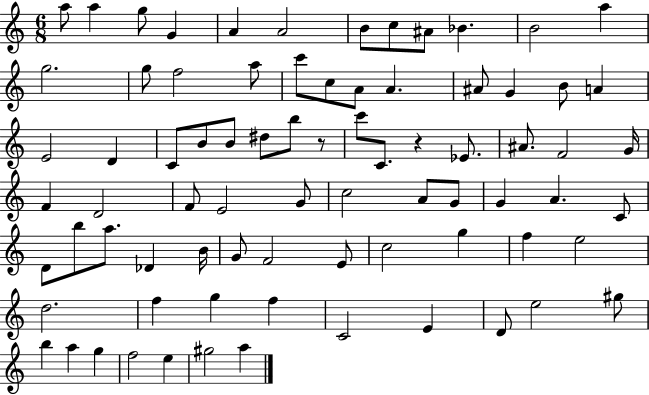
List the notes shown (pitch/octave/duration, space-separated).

A5/e A5/q G5/e G4/q A4/q A4/h B4/e C5/e A#4/e Bb4/q. B4/h A5/q G5/h. G5/e F5/h A5/e C6/e C5/e A4/e A4/q. A#4/e G4/q B4/e A4/q E4/h D4/q C4/e B4/e B4/e D#5/e B5/e R/e C6/e C4/e. R/q Eb4/e. A#4/e. F4/h G4/s F4/q D4/h F4/e E4/h G4/e C5/h A4/e G4/e G4/q A4/q. C4/e D4/e B5/e A5/e. Db4/q B4/s G4/e F4/h E4/e C5/h G5/q F5/q E5/h D5/h. F5/q G5/q F5/q C4/h E4/q D4/e E5/h G#5/e B5/q A5/q G5/q F5/h E5/q G#5/h A5/q